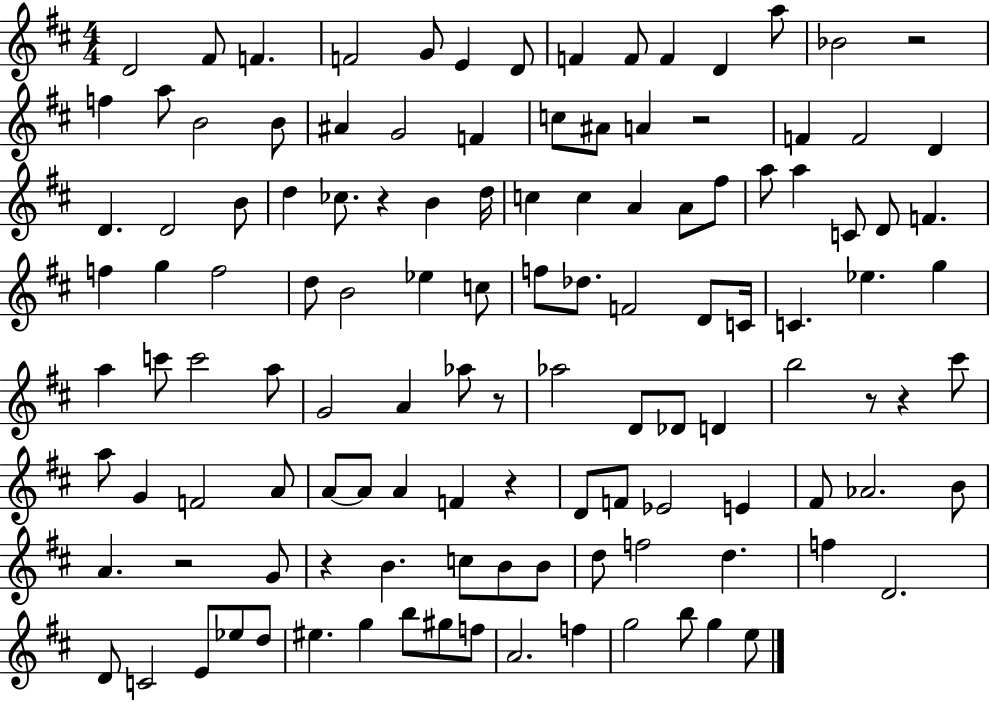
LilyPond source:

{
  \clef treble
  \numericTimeSignature
  \time 4/4
  \key d \major
  d'2 fis'8 f'4. | f'2 g'8 e'4 d'8 | f'4 f'8 f'4 d'4 a''8 | bes'2 r2 | \break f''4 a''8 b'2 b'8 | ais'4 g'2 f'4 | c''8 ais'8 a'4 r2 | f'4 f'2 d'4 | \break d'4. d'2 b'8 | d''4 ces''8. r4 b'4 d''16 | c''4 c''4 a'4 a'8 fis''8 | a''8 a''4 c'8 d'8 f'4. | \break f''4 g''4 f''2 | d''8 b'2 ees''4 c''8 | f''8 des''8. f'2 d'8 c'16 | c'4. ees''4. g''4 | \break a''4 c'''8 c'''2 a''8 | g'2 a'4 aes''8 r8 | aes''2 d'8 des'8 d'4 | b''2 r8 r4 cis'''8 | \break a''8 g'4 f'2 a'8 | a'8~ a'8 a'4 f'4 r4 | d'8 f'8 ees'2 e'4 | fis'8 aes'2. b'8 | \break a'4. r2 g'8 | r4 b'4. c''8 b'8 b'8 | d''8 f''2 d''4. | f''4 d'2. | \break d'8 c'2 e'8 ees''8 d''8 | eis''4. g''4 b''8 gis''8 f''8 | a'2. f''4 | g''2 b''8 g''4 e''8 | \break \bar "|."
}